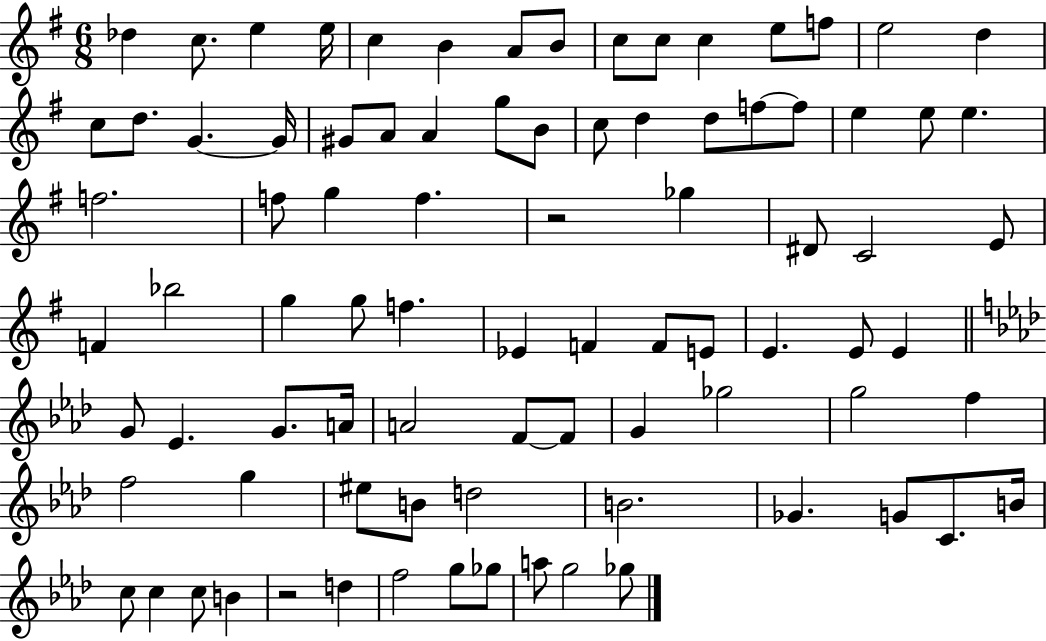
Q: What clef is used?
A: treble